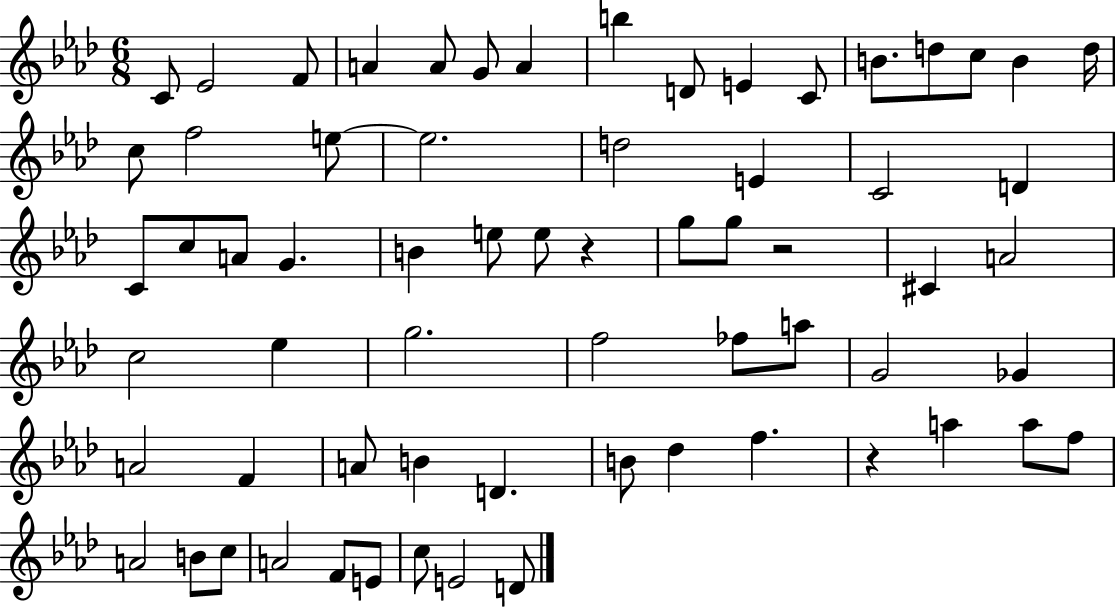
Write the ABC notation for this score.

X:1
T:
M:6/8
L:1/8
K:Ab
C E4 F | =A2 =A G =A2 | =b2 =D =E2 C | =B3/2 =d c =B2 =d/2 |
c f4 =e- | =e6 | =d4 =E2 | C4 =D2 |
C c =A G3 | =B2 =e =e z2 | g g z4 | ^C2 =A4 |
c4 e2 | g6 | f4 _f =a | G4 _G2 |
=A4 F2 | =A =B2 =D3 | =B d2 f3 | z2 =a2 =a f |
=A4 =B c | =A4 F =E | c =E4 =D |]